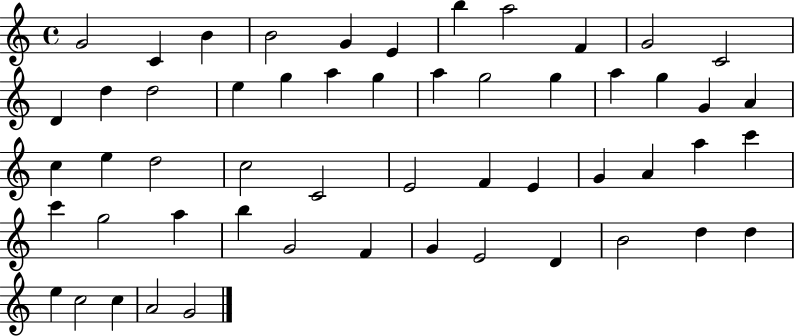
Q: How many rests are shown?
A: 0